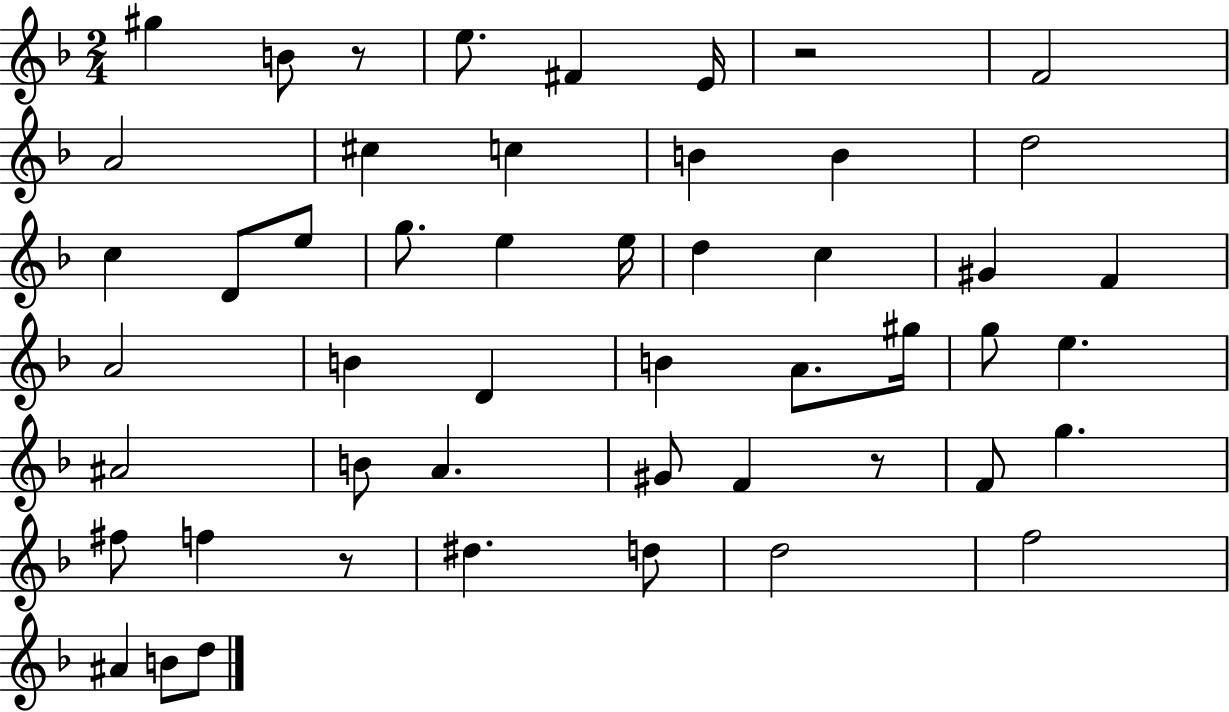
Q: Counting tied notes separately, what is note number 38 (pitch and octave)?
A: F#5